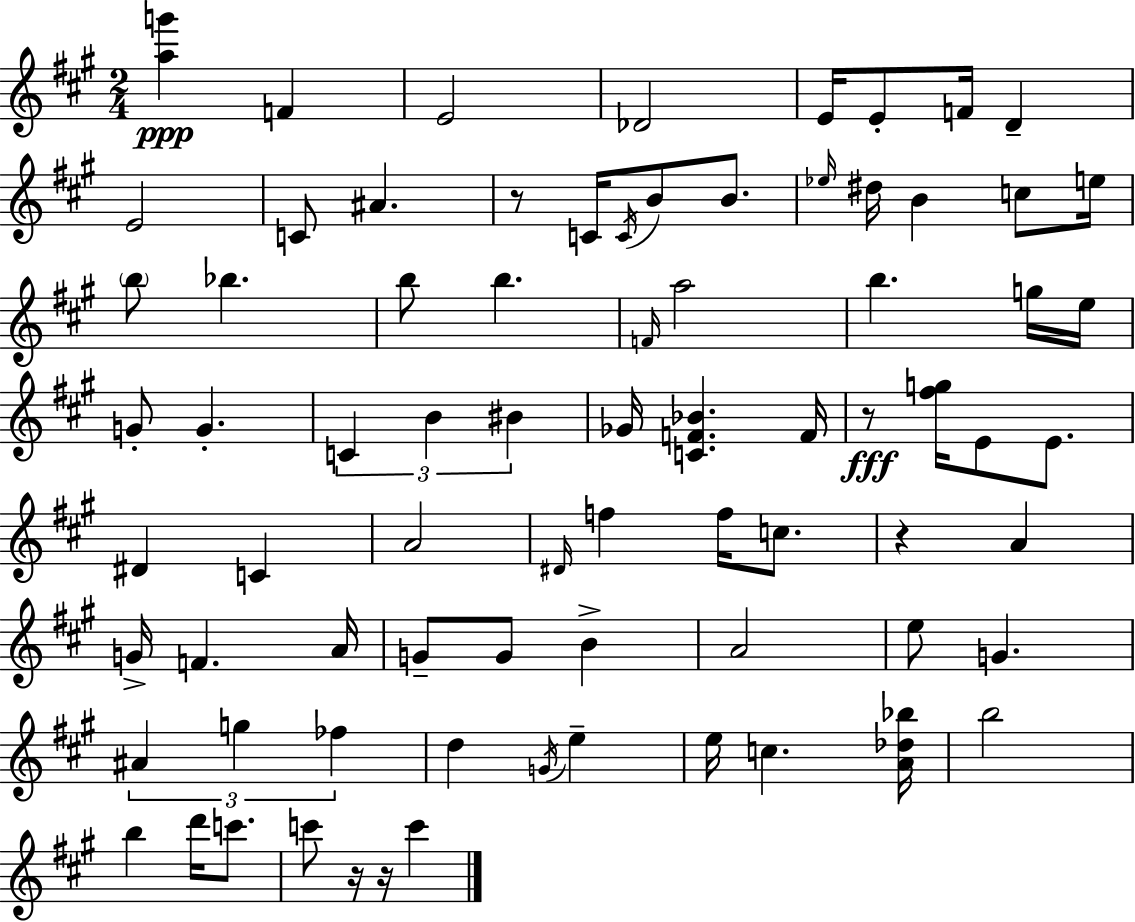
X:1
T:
M:2/4
L:1/8
K:A
!ppp![a=g']2 =F2 | E4 | _D4 | E/2 .E =F/2 !tenuto!D2 |
E4 | =C ^A3 | z =C/2 {/=C/2} B B3/2 | {_e/2} ^d/2 B2 =c =e/2 |
b _b3 | b b3 | {=F/2} a4 | b3 =g/2 e/2 |
.=G .=G3 | (3=C2 B2 ^B2 | _G/2 [=C=F_B]3 =F/2 | !fff!z [f=g]/2 E E3/2 |
^D2 =C2 | A4 | {^D/2} =f2 =f/2 =c3/2 | z2 A2 |
!accent!=G/2 =F3 A/2 | !tenuto!=G =G !accent!B2 | A4 | e =G3 |
(3^A2 =g2 _f2 | d2 {/=G/2} !tenuto!e2 | e/2 =c3 [A_d_b]/2 | b4 |
b2 d'/2 =c'3/2 | =c' z/2 z/2 =c'2 |]